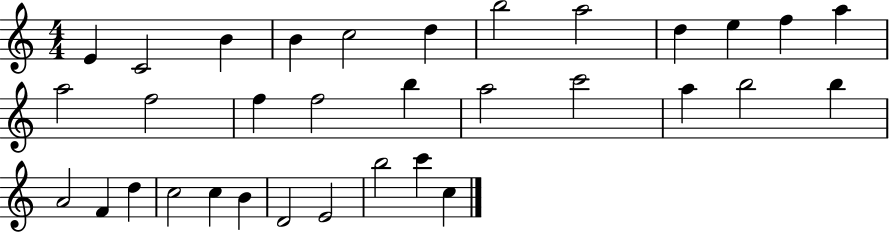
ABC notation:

X:1
T:
M:4/4
L:1/8
K:C
E2 C4 B2 | B2 c4 d2 | b4 a4 | d2 e2 f2 a2 |
a4 f4 | f2 f4 b2 | a4 c'4 | a2 b4 b2 |
A4 F2 d2 | c4 c2 B2 | D4 E4 | b4 c'2 c2 |]